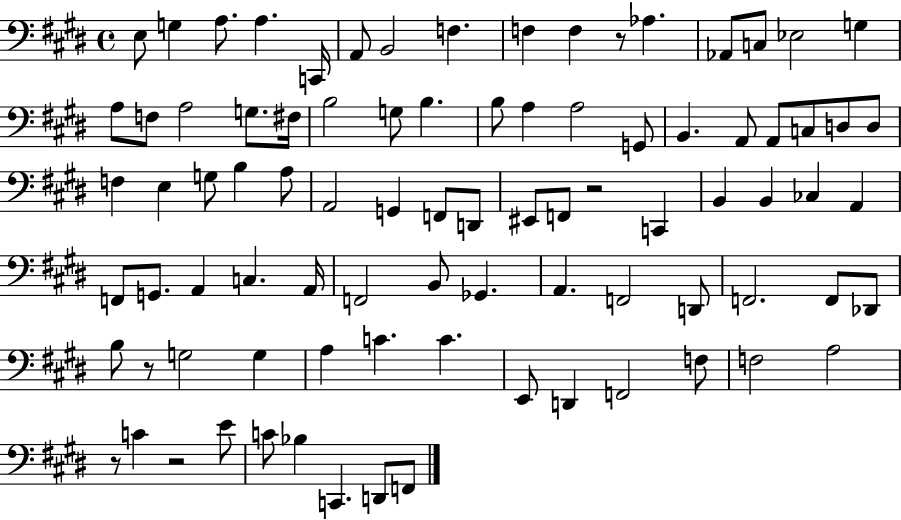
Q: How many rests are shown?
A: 5